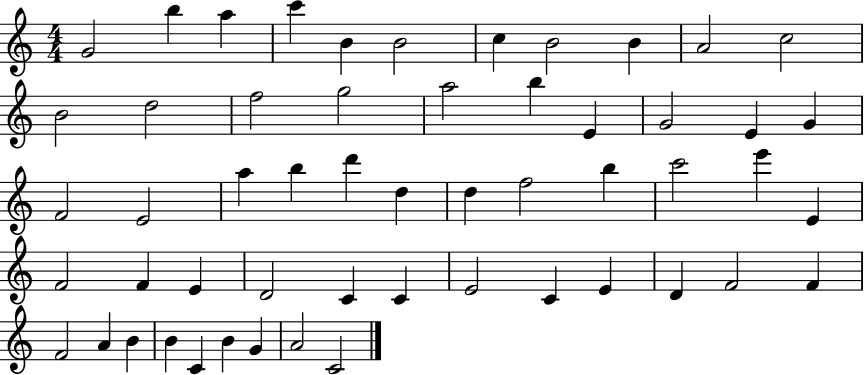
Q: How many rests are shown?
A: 0